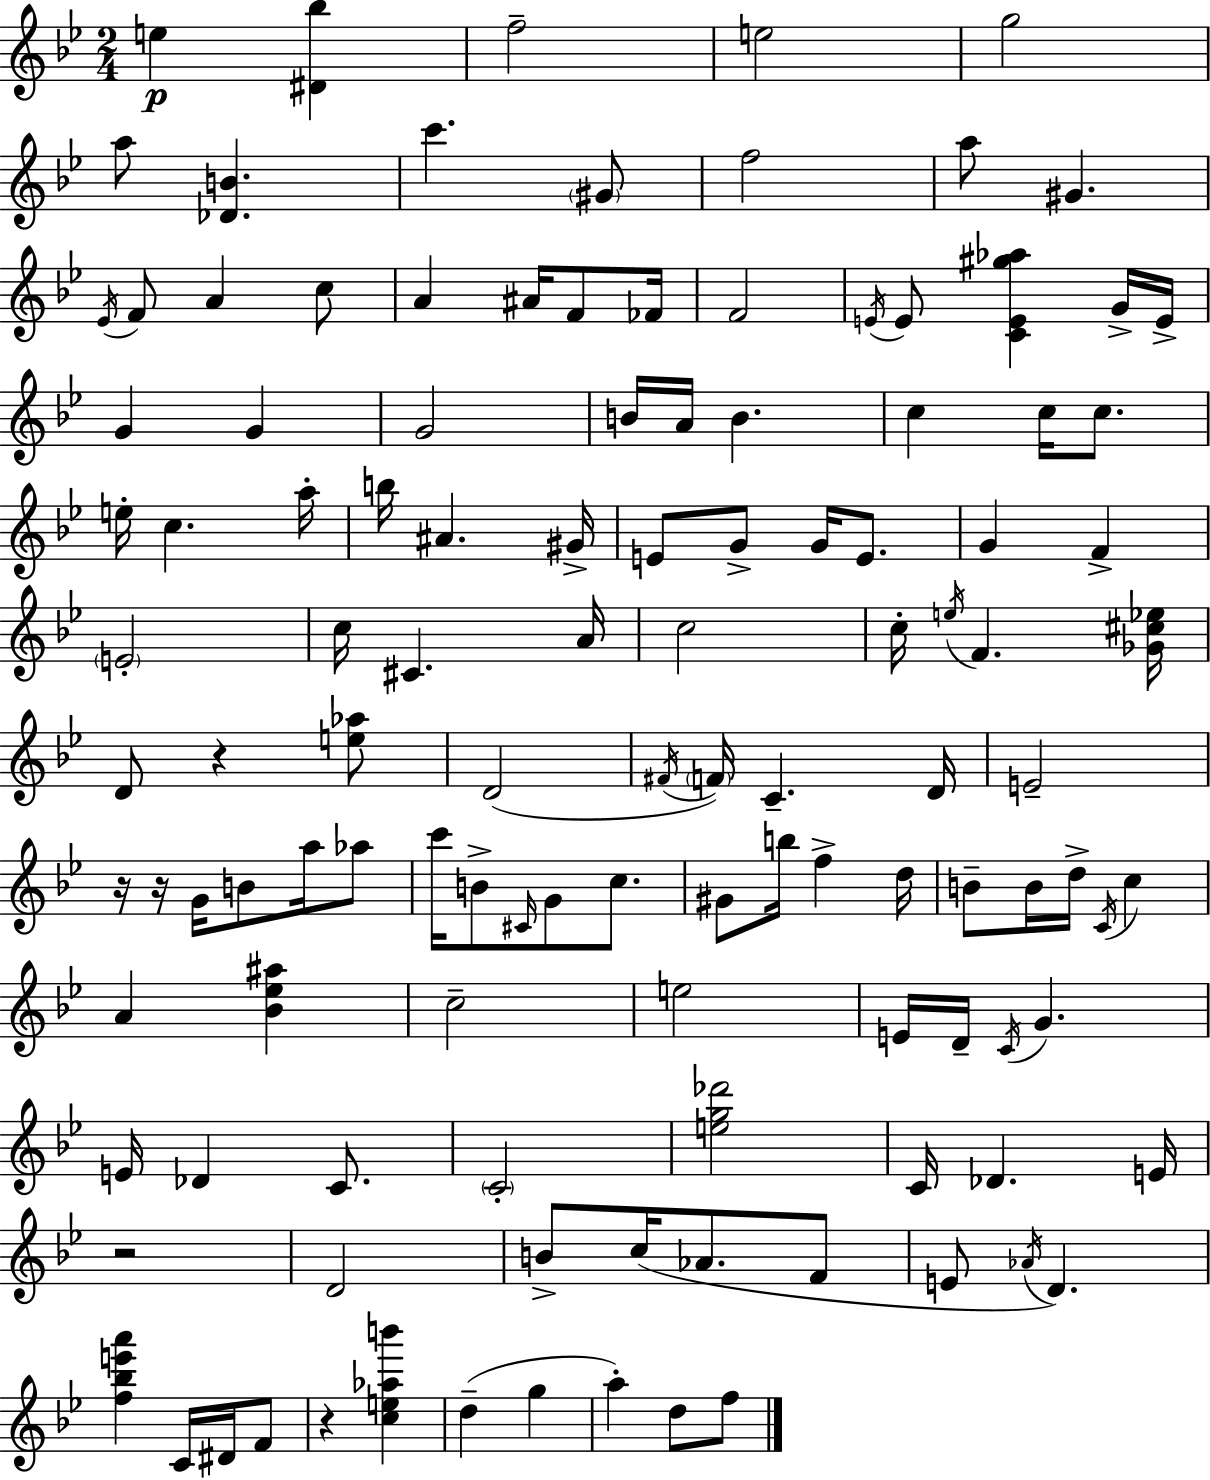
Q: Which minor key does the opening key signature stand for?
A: G minor